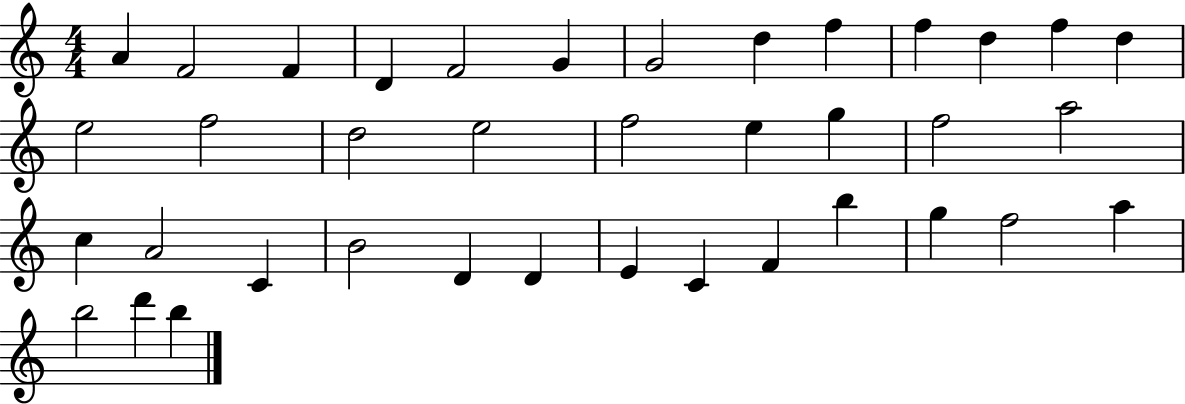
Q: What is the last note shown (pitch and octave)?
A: B5